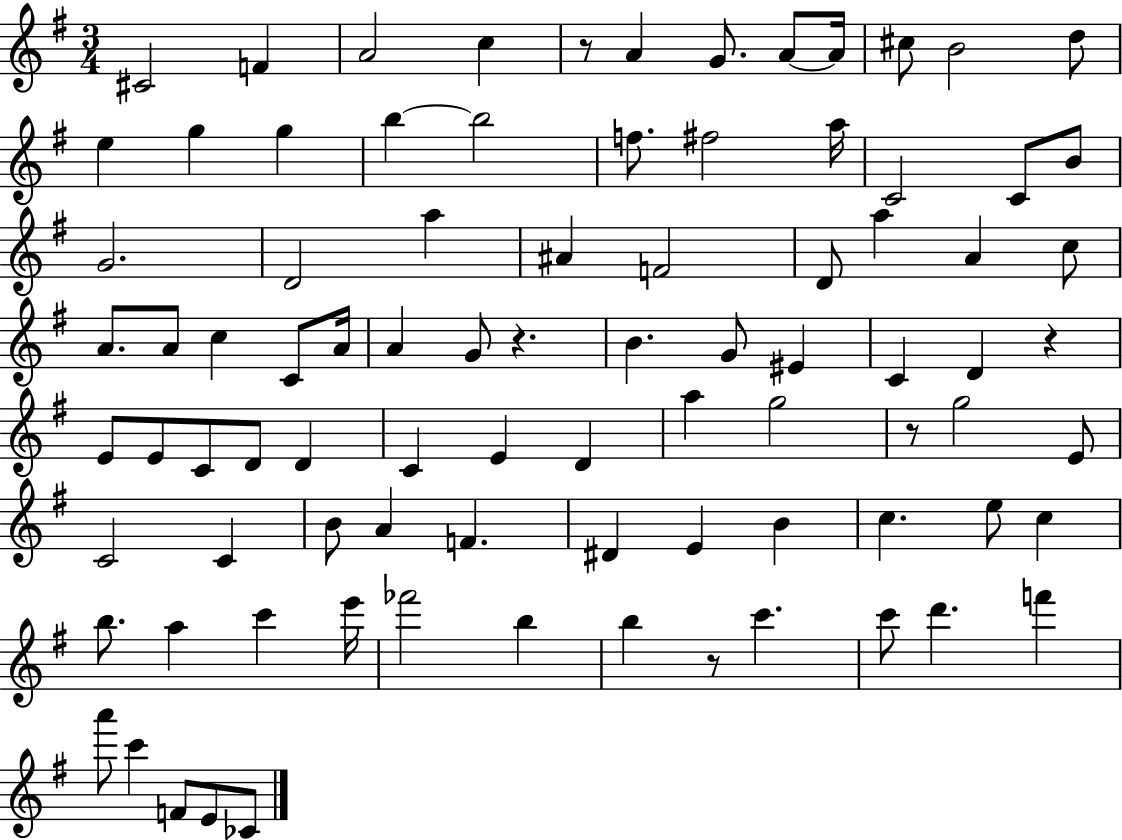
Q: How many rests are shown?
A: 5